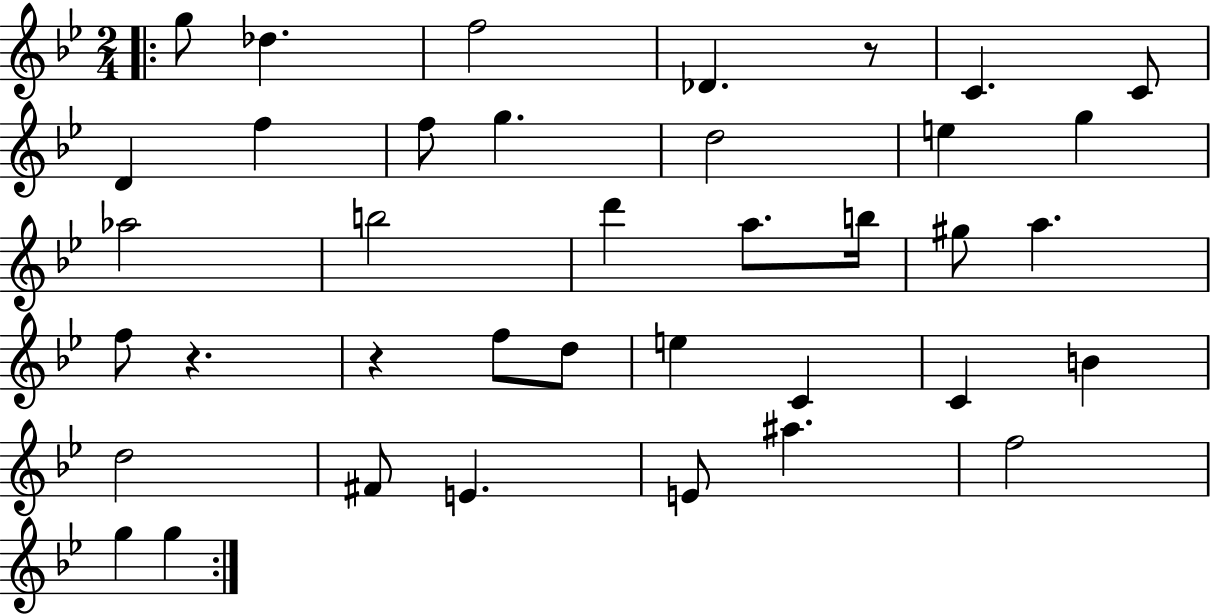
X:1
T:
M:2/4
L:1/8
K:Bb
|: g _d3 | f4 | _D3 z | C3 C |
D2 f2 | f g3 | d4 | =e2 g2 |
_a4 | =b4 | d'2 a3/2 =b/2 | ^g a3 |
f z3 | z2 f d | =e2 C2 | C2 =B2 |
d4 | ^F =E3 | =E ^a3 | f4 |
g2 g2 :|